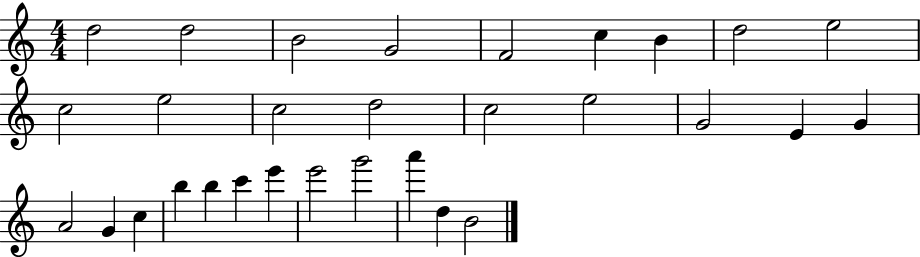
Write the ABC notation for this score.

X:1
T:
M:4/4
L:1/8
K:C
d4 d4 | B4 G4 | F4 c2 B2 | d4 e4 |
c4 e4 | c4 d4 | c4 e4 | G4 E2 G2 |
A4 G2 c2 | b2 b2 c'2 e'2 | e'4 g'4 | a'2 d2 B4 |]